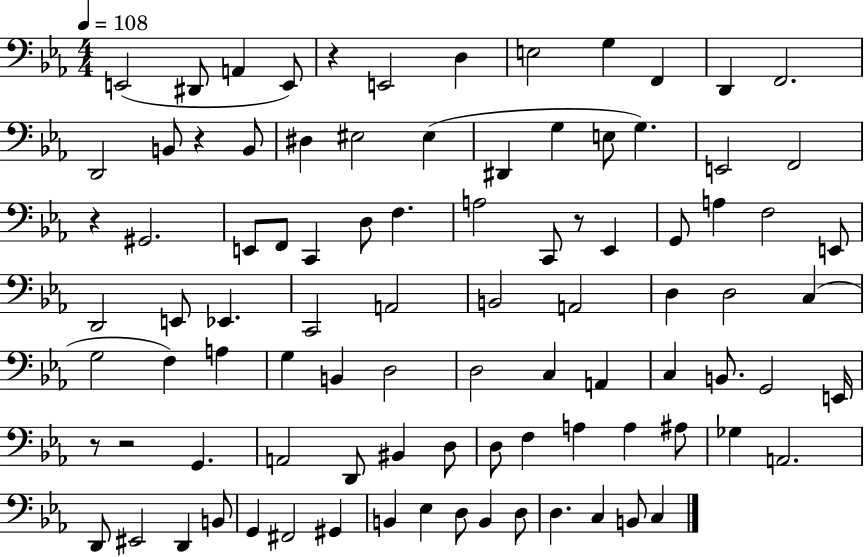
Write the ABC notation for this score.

X:1
T:
M:4/4
L:1/8
Q:1/4=108
K:Eb clef=bass
(=E,,4 ^D,, =A,,2 =E,,) | z2 =E,,4 D,2 | =E,4 G,2 F,,2 | D,,2 F,,6 |
D,,4 =B,, z2 =B,, | ^D,2 ^E,4 (^E,2 | ^D,,2 G,2 =E, G,3) | =E,,4 F,,4 |
z2 ^G,,6 | =E,, F,, C,,2 D, F,3 | =A,4 C,, z E,,2 | G,, =A,2 F,4 =E,, |
D,,4 =E,, _E,,3 | C,,4 =A,,4 | =B,,4 =A,,4 | D,2 D,4 (C,2 |
G,4 F,2) =A,2 | G,2 =B,,2 D,4 | D,4 C,2 =A,,2 | C,2 =B,,3/2 G,,4 =E,,/2 |
z z4 G,,3 | =A,,4 D,, ^B,,2 D, | D, F,2 =A,2 =A,2 ^A, | _G,2 =A,,6 |
D,, ^E,,4 D,,2 =B,, | G,,2 ^F,,4 ^G,,2 | =B,,2 E,2 D, =B,,2 D, | D,3 C,2 =B,, C,2 |]